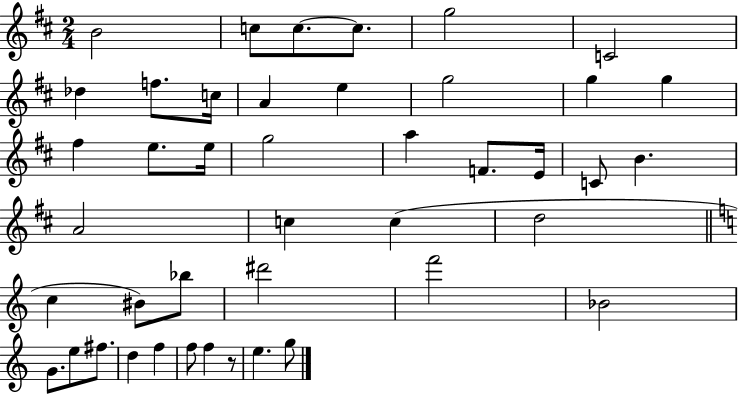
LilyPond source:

{
  \clef treble
  \numericTimeSignature
  \time 2/4
  \key d \major
  b'2 | c''8 c''8.~ c''8. | g''2 | c'2 | \break des''4 f''8. c''16 | a'4 e''4 | g''2 | g''4 g''4 | \break fis''4 e''8. e''16 | g''2 | a''4 f'8. e'16 | c'8 b'4. | \break a'2 | c''4 c''4( | d''2 | \bar "||" \break \key c \major c''4 bis'8) bes''8 | dis'''2 | f'''2 | bes'2 | \break g'8. e''8 fis''8. | d''4 f''4 | f''8 f''4 r8 | e''4. g''8 | \break \bar "|."
}